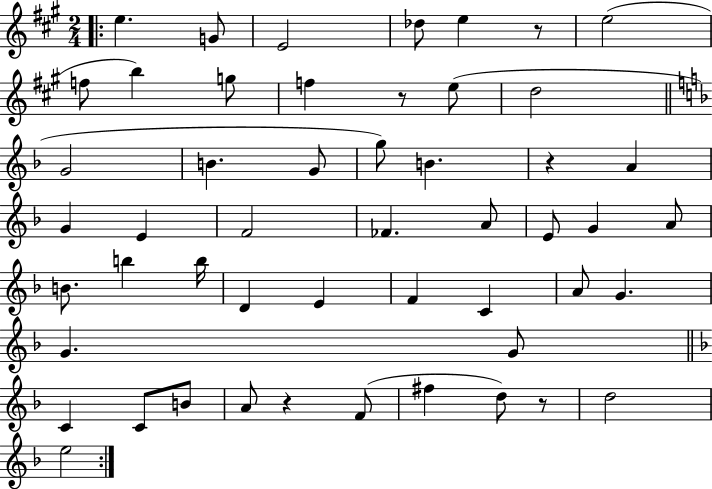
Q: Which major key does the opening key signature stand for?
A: A major